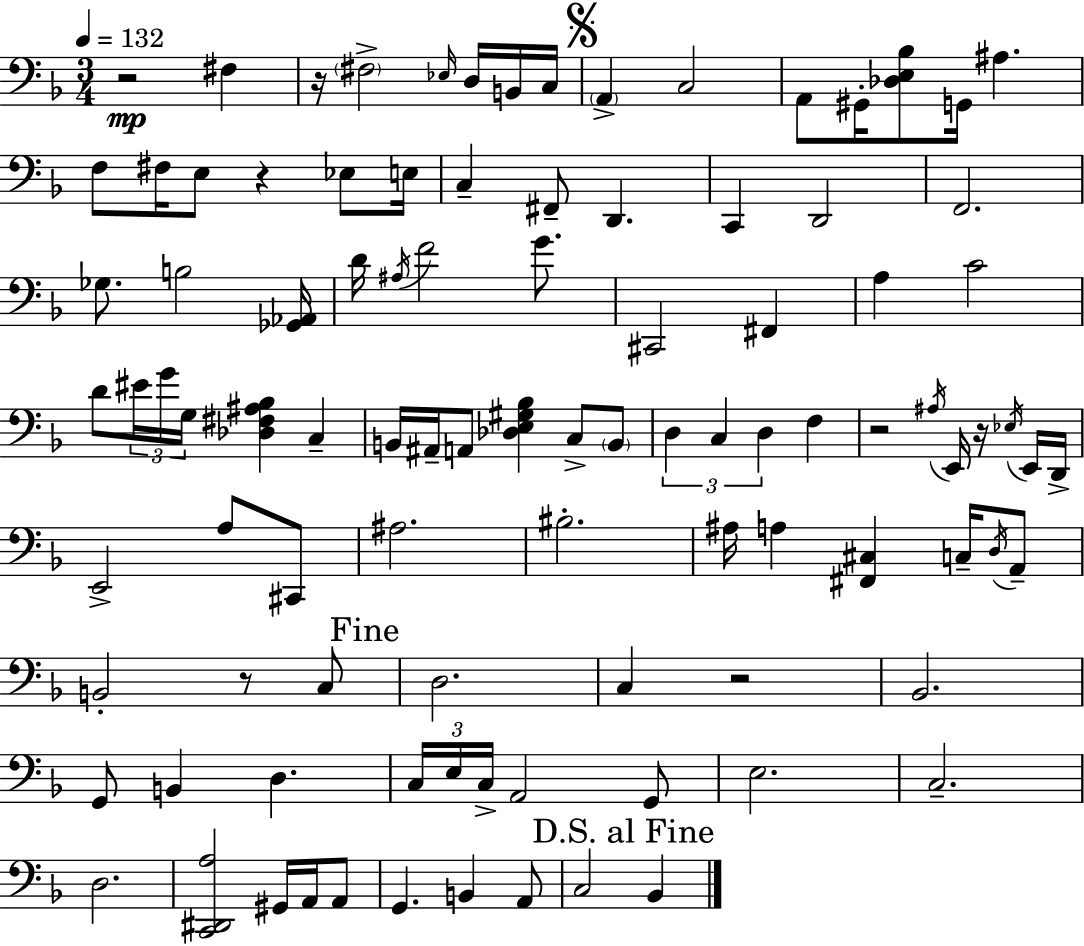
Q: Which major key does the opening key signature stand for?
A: F major